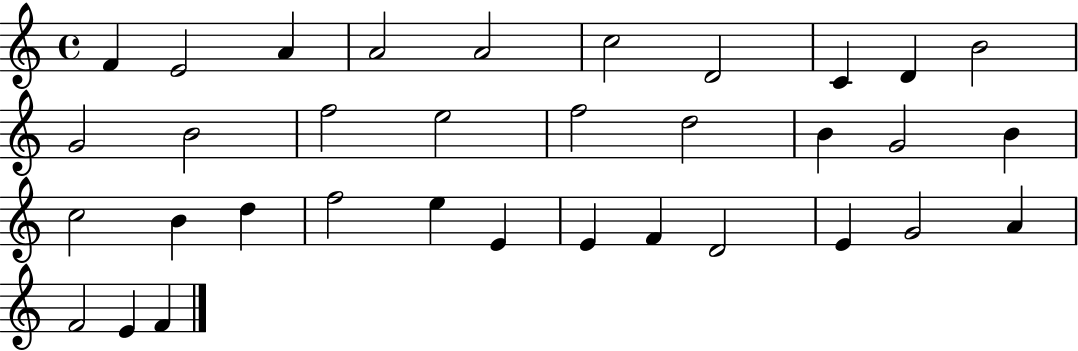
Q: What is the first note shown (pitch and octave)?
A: F4